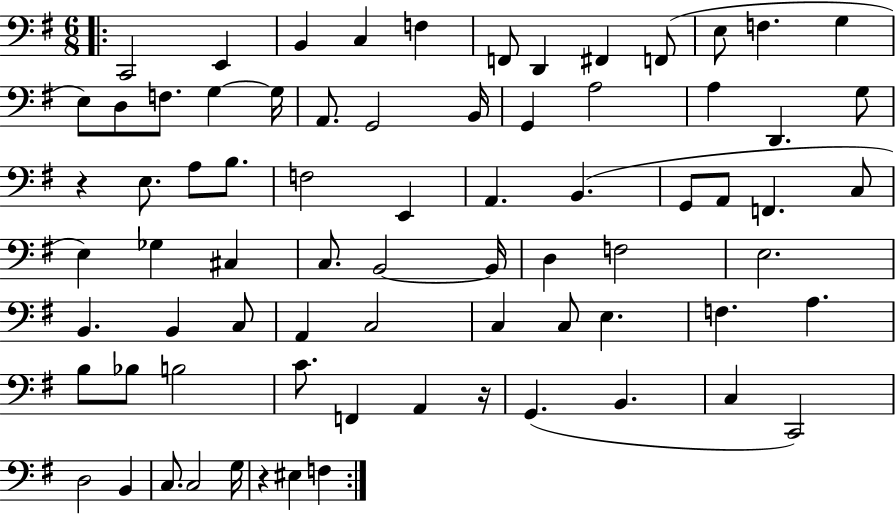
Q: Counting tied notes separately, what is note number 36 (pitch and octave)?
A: C3